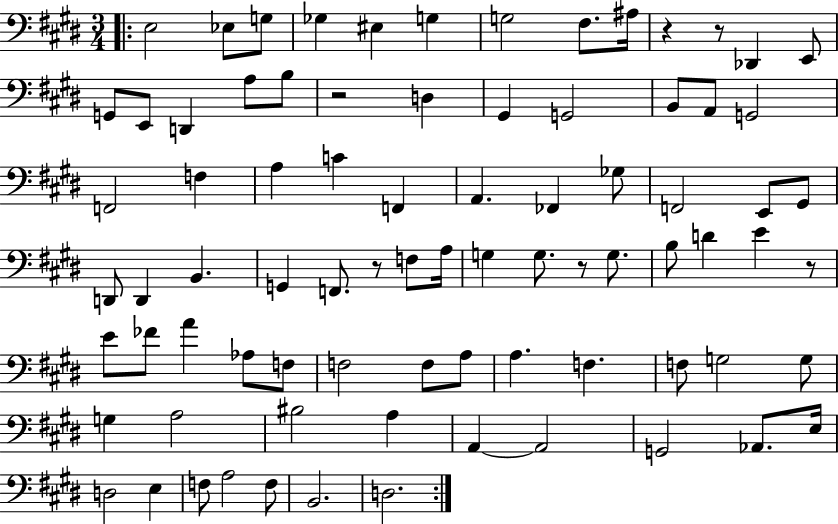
X:1
T:
M:3/4
L:1/8
K:E clef=bass
|: E,4 _E, =G, | _G,2 ^E,2 =G,2 | =G,4 F,3/2 ^A,/2 | z2 z _D,,2 E,, |
=G,, E,, =D,,2 A, B, | z4 =D,2 | G,,2 =G,,4 | B,, A,, =G,,4 |
=F,,4 =F,2 | A,2 =C2 =F,,2 | A,,3 _F,,2 _G, | =F,,4 E,, G,, |
=D,, =D,,2 B,,3 | =G,,2 =F,,3/2 z =F, A,/2 | =G,2 =G,3/2 z =G,3/2 | B, =D2 E2 z |
E _F A2 _A, =F, | =F,4 =F, A, | A,3 =F,3 | =F, =G,4 =G, |
=G,2 A,4 | ^B,4 A,2 | A,,2- A,,4 | =G,,4 _A,,3/2 E,/2 |
=D,4 E,2 | =F, A,4 =F, | B,,6 | =D,6 :|